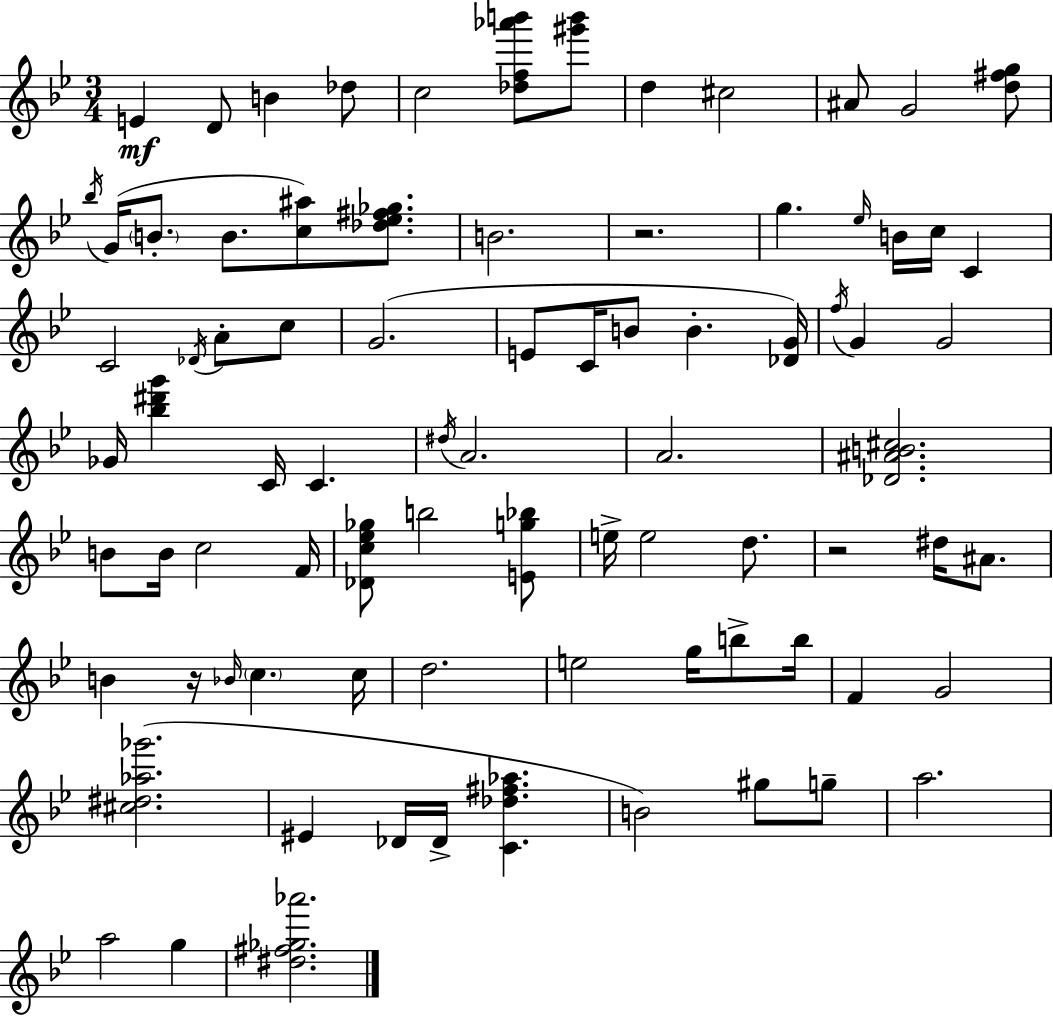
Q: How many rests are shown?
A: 3